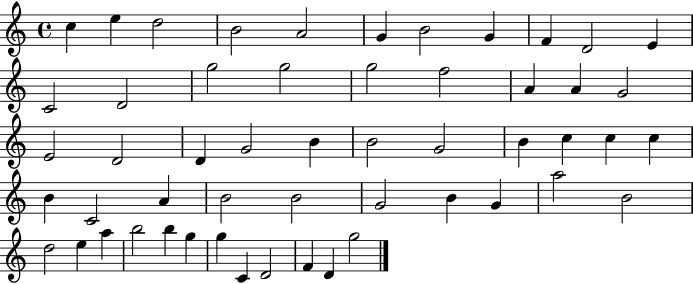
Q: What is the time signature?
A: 4/4